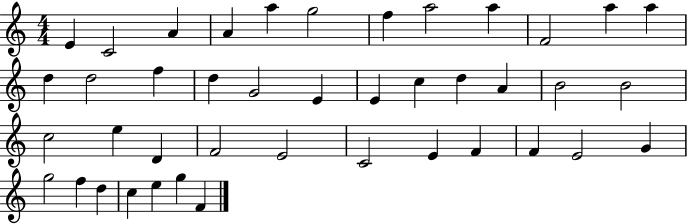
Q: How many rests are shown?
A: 0